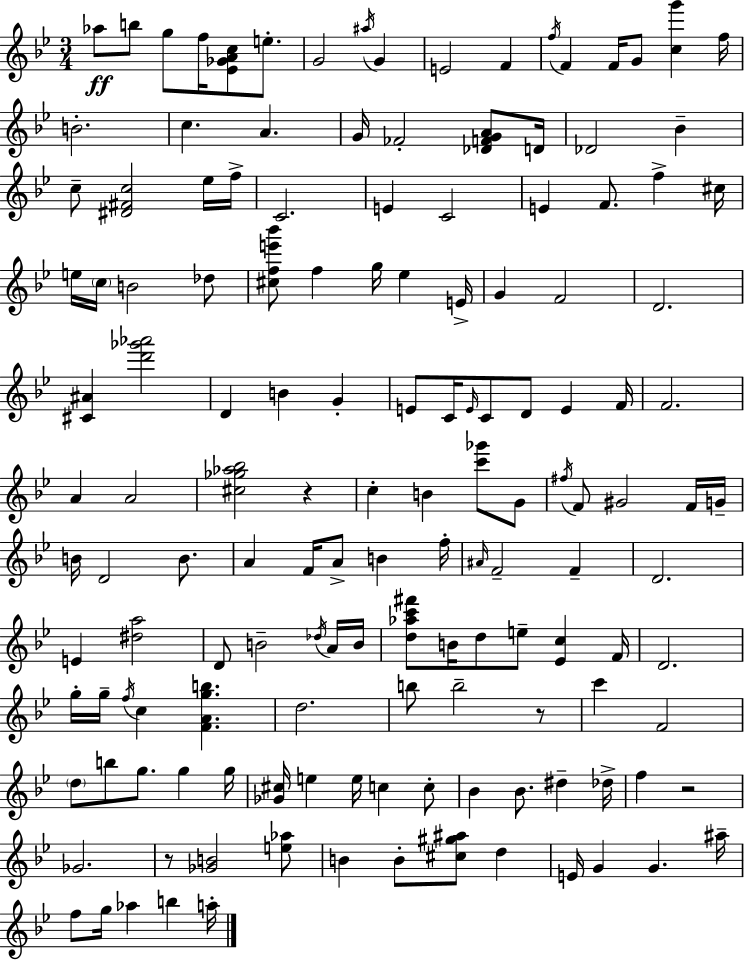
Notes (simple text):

Ab5/e B5/e G5/e F5/s [Eb4,Gb4,A4,C5]/e E5/e. G4/h {A#5/s} G4/q E4/h F4/q {F5/s} F4/q F4/s G4/e [C5,G6]/q F5/s B4/h. C5/q. A4/q. G4/s Fb4/h [Db4,F4,G4,A4]/e D4/s Db4/h Bb4/q C5/e [D#4,F#4,C5]/h Eb5/s F5/s C4/h. E4/q C4/h E4/q F4/e. F5/q C#5/s E5/s C5/s B4/h Db5/e [C#5,F5,E6,Bb6]/e F5/q G5/s Eb5/q E4/s G4/q F4/h D4/h. [C#4,A#4]/q [D6,Gb6,Ab6]/h D4/q B4/q G4/q E4/e C4/s {E4/s} C4/e D4/e E4/q F4/s F4/h. A4/q A4/h [C#5,Gb5,Ab5,Bb5]/h R/q C5/q B4/q [C6,Gb6]/e G4/e {F#5/s} F4/e G#4/h F4/s G4/s B4/s D4/h B4/e. A4/q F4/s A4/e B4/q F5/s {A#4/s} F4/h F4/q D4/h. E4/q [D#5,A5]/h D4/e B4/h {Db5/s} A4/s B4/s [D5,Ab5,C6,F#6]/e B4/s D5/e E5/e [Eb4,C5]/q F4/s D4/h. G5/s G5/s {F5/s} C5/q [F4,A4,G5,B5]/q. D5/h. B5/e B5/h R/e C6/q F4/h D5/e B5/e G5/e. G5/q G5/s [Gb4,C#5]/s E5/q E5/s C5/q C5/e Bb4/q Bb4/e. D#5/q Db5/s F5/q R/h Gb4/h. R/e [Gb4,B4]/h [E5,Ab5]/e B4/q B4/e [C#5,G#5,A#5]/e D5/q E4/s G4/q G4/q. A#5/s F5/e G5/s Ab5/q B5/q A5/s